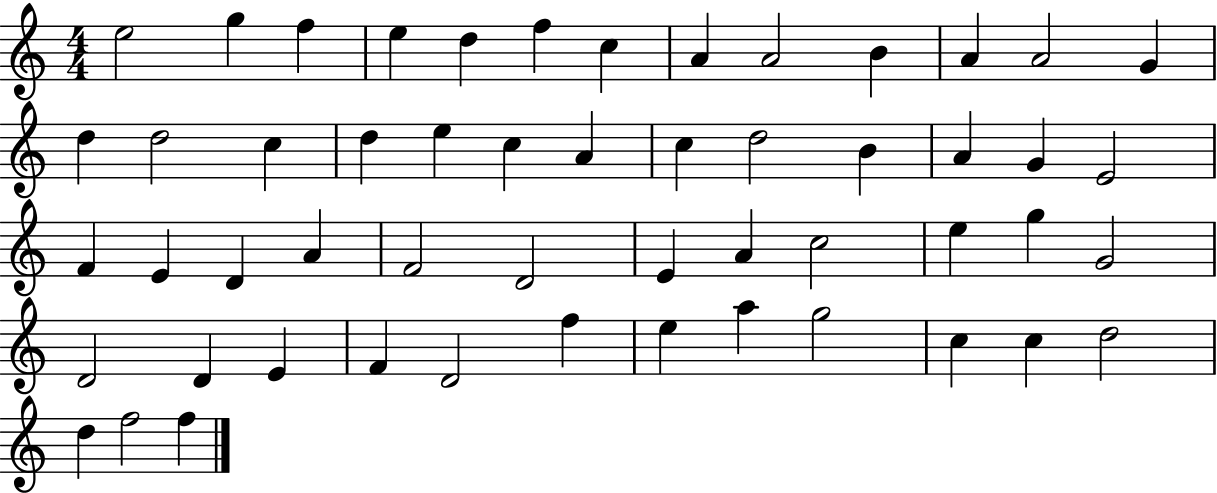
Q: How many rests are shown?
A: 0